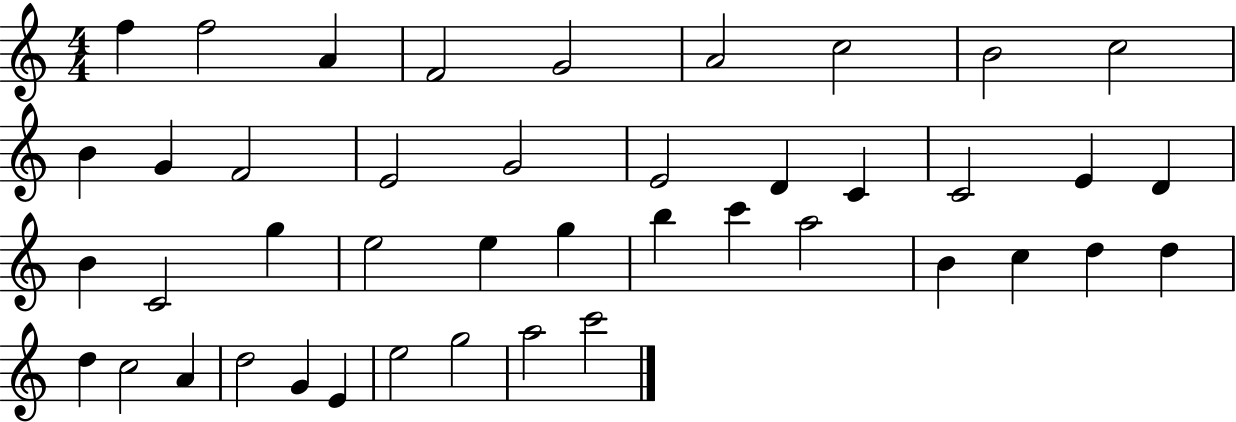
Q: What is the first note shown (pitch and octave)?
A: F5